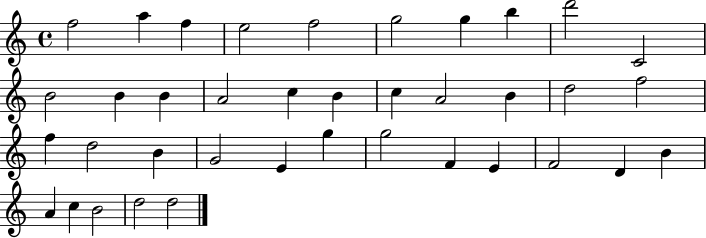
{
  \clef treble
  \time 4/4
  \defaultTimeSignature
  \key c \major
  f''2 a''4 f''4 | e''2 f''2 | g''2 g''4 b''4 | d'''2 c'2 | \break b'2 b'4 b'4 | a'2 c''4 b'4 | c''4 a'2 b'4 | d''2 f''2 | \break f''4 d''2 b'4 | g'2 e'4 g''4 | g''2 f'4 e'4 | f'2 d'4 b'4 | \break a'4 c''4 b'2 | d''2 d''2 | \bar "|."
}